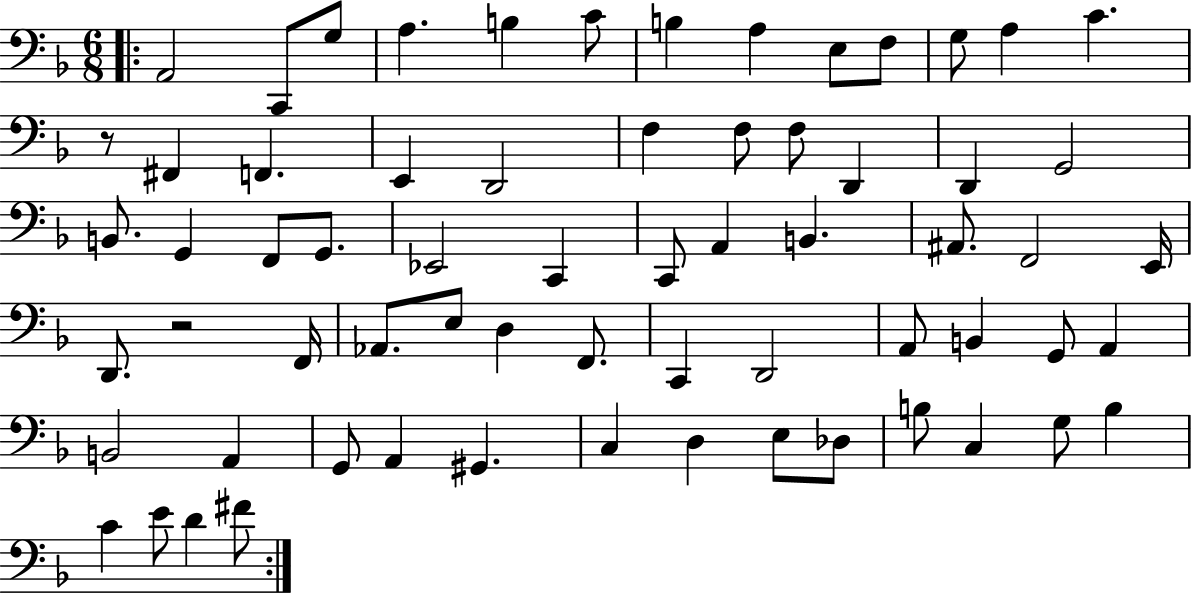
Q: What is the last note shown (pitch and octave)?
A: F#4